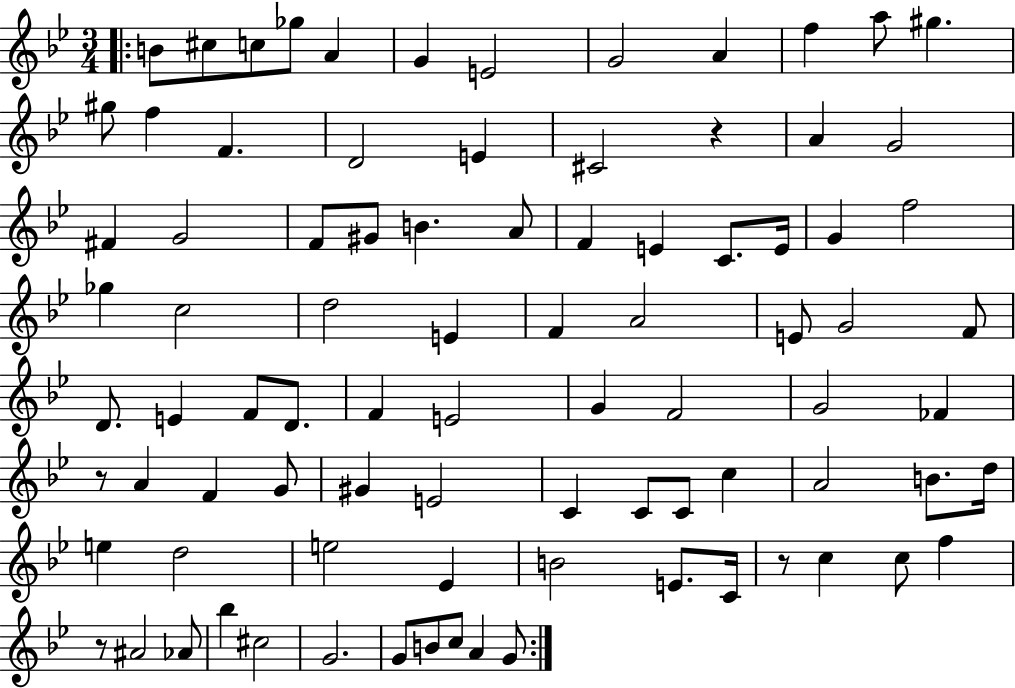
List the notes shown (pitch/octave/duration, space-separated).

B4/e C#5/e C5/e Gb5/e A4/q G4/q E4/h G4/h A4/q F5/q A5/e G#5/q. G#5/e F5/q F4/q. D4/h E4/q C#4/h R/q A4/q G4/h F#4/q G4/h F4/e G#4/e B4/q. A4/e F4/q E4/q C4/e. E4/s G4/q F5/h Gb5/q C5/h D5/h E4/q F4/q A4/h E4/e G4/h F4/e D4/e. E4/q F4/e D4/e. F4/q E4/h G4/q F4/h G4/h Fb4/q R/e A4/q F4/q G4/e G#4/q E4/h C4/q C4/e C4/e C5/q A4/h B4/e. D5/s E5/q D5/h E5/h Eb4/q B4/h E4/e. C4/s R/e C5/q C5/e F5/q R/e A#4/h Ab4/e Bb5/q C#5/h G4/h. G4/e B4/e C5/e A4/q G4/e